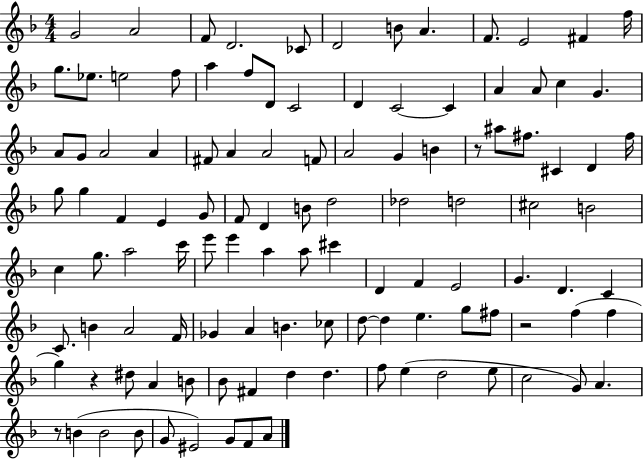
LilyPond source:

{
  \clef treble
  \numericTimeSignature
  \time 4/4
  \key f \major
  g'2 a'2 | f'8 d'2. ces'8 | d'2 b'8 a'4. | f'8. e'2 fis'4 f''16 | \break g''8. ees''8. e''2 f''8 | a''4 f''8 d'8 c'2 | d'4 c'2~ c'4 | a'4 a'8 c''4 g'4. | \break a'8 g'8 a'2 a'4 | fis'8 a'4 a'2 f'8 | a'2 g'4 b'4 | r8 ais''8 fis''8. cis'4 d'4 fis''16 | \break g''8 g''4 f'4 e'4 g'8 | f'8 d'4 b'8 d''2 | des''2 d''2 | cis''2 b'2 | \break c''4 g''8. a''2 c'''16 | e'''8 e'''4 a''4 a''8 cis'''4 | d'4 f'4 e'2 | g'4. d'4. c'4 | \break c'8. b'4 a'2 f'16 | ges'4 a'4 b'4. ces''8 | d''8~ d''4 e''4. g''8 fis''8 | r2 f''4( f''4 | \break g''4) r4 dis''8 a'4 b'8 | bes'8 fis'4 d''4 d''4. | f''8 e''4( d''2 e''8 | c''2 g'8) a'4. | \break r8 b'4( b'2 b'8 | g'8 eis'2) g'8 f'8 a'8 | \bar "|."
}